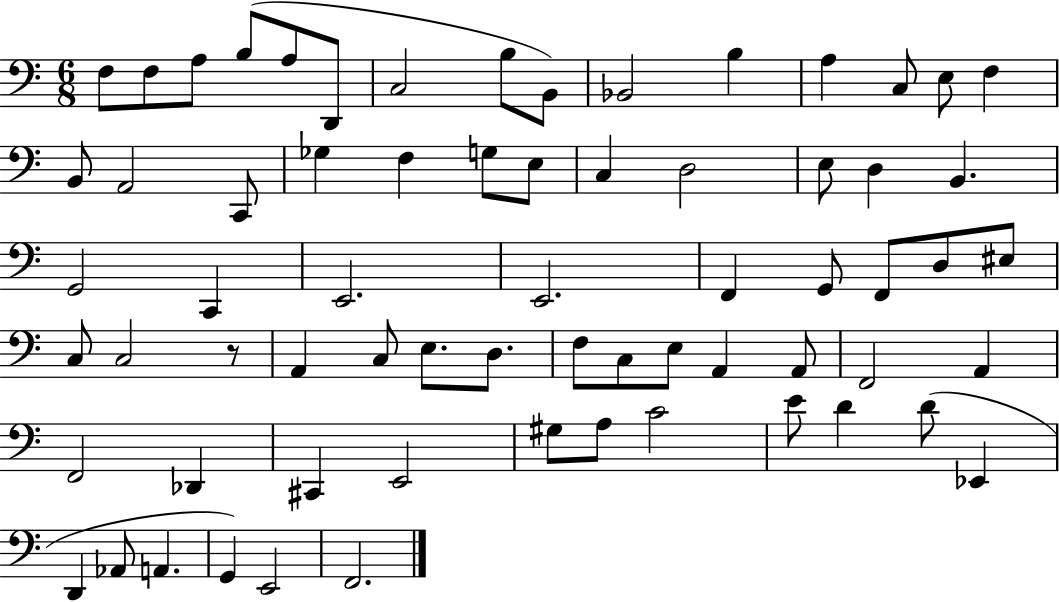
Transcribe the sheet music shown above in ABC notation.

X:1
T:
M:6/8
L:1/8
K:C clef=bass
F, F, A, (B, A, D,, | C,4 B, B,,) | _B,,4 =B,2 | A,2 C, E, F,2 |
B,, A,,4 C,, | _G,2 F,2 =G, E, | C,2 D,4 | E, D,2 B,,3 |
G,,4 C,,2 | E,,6 | E,,6 | F,,2 G,, F,, D, ^E, |
C, C,4 z | A,,2 C, E,3/2 D,3/2 | F, C, E, A,,2 A,, | F,,4 A,,2 |
F,,4 _D,,2 | ^C,,2 E,,4 | ^G, A, C4 | E D2 (D _E,,2 |
D,,2 _A,, =A,,3 | G,,2) E,,4 | F,,6 |]